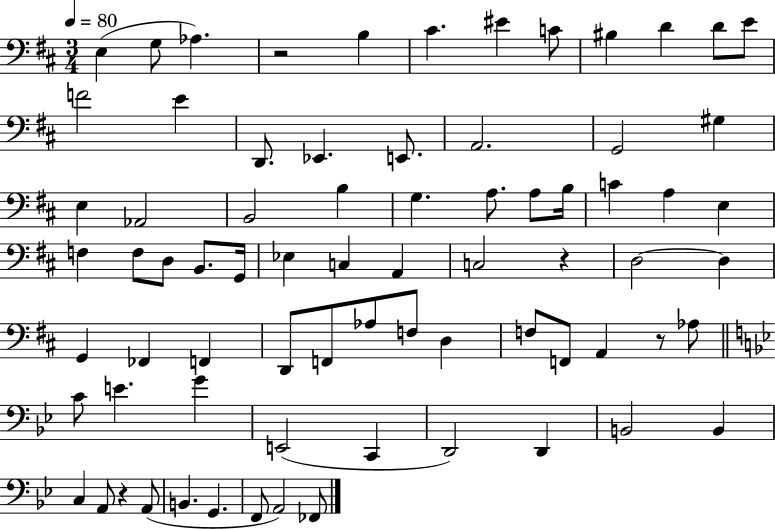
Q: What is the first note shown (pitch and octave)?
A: E3